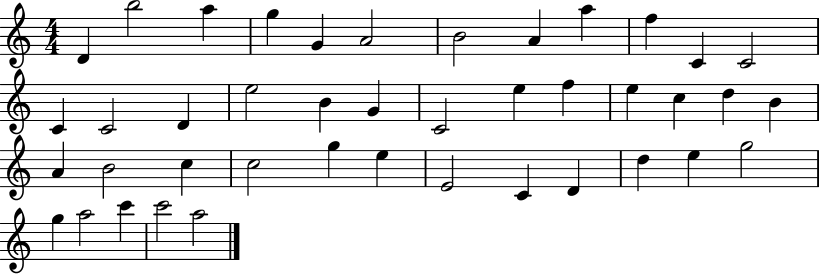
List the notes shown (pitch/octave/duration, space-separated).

D4/q B5/h A5/q G5/q G4/q A4/h B4/h A4/q A5/q F5/q C4/q C4/h C4/q C4/h D4/q E5/h B4/q G4/q C4/h E5/q F5/q E5/q C5/q D5/q B4/q A4/q B4/h C5/q C5/h G5/q E5/q E4/h C4/q D4/q D5/q E5/q G5/h G5/q A5/h C6/q C6/h A5/h